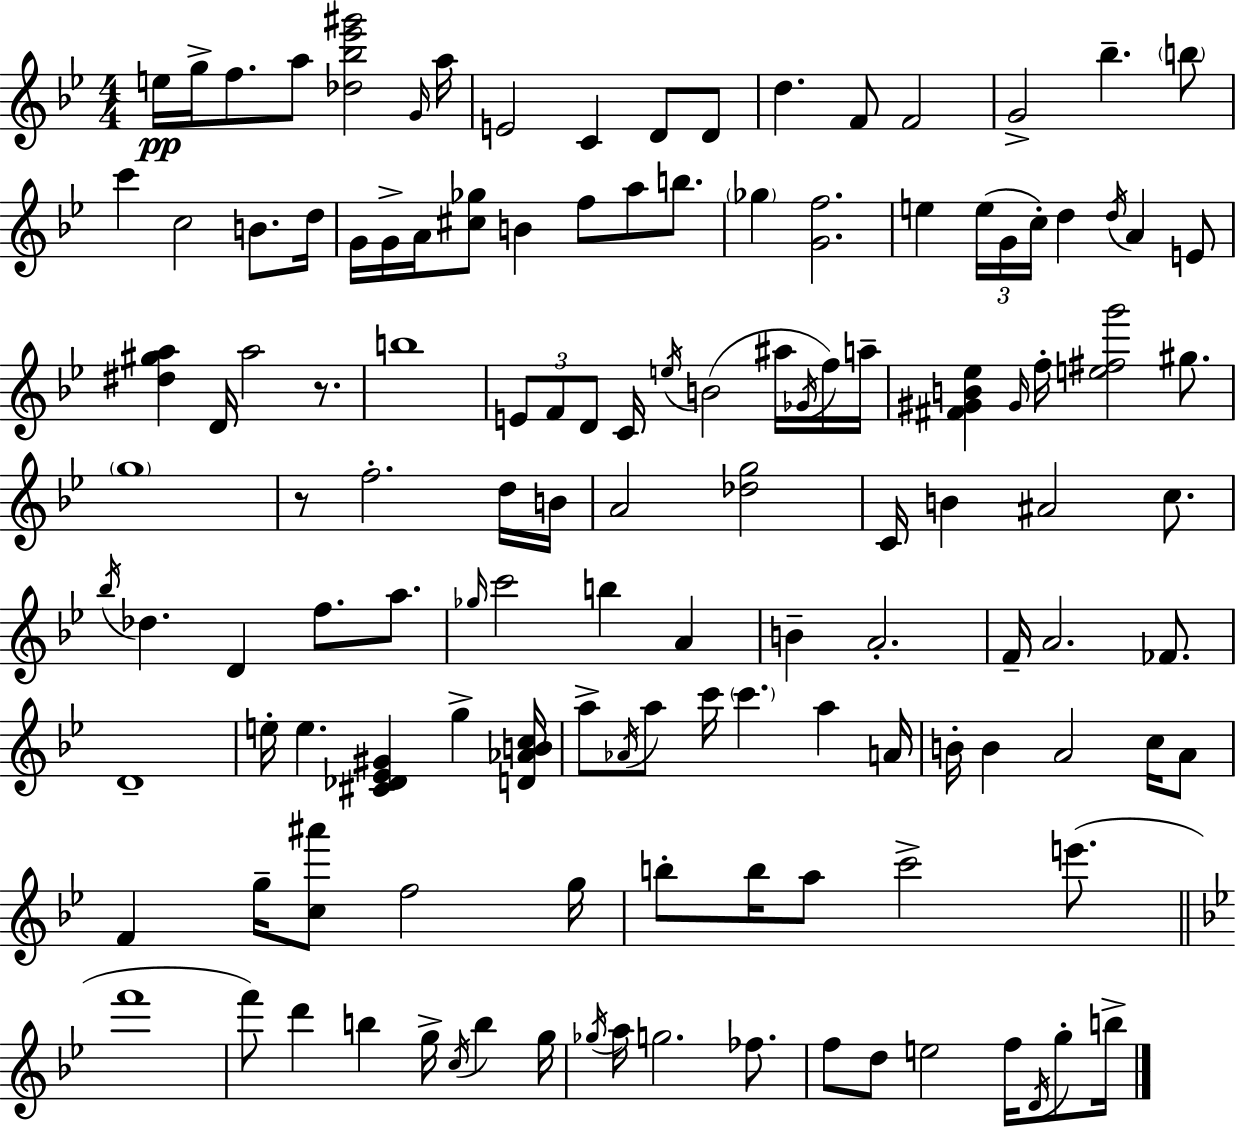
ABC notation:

X:1
T:
M:4/4
L:1/8
K:Gm
!pp!=e/2 !accent!g/2 f3/2 a [_db_e'^g']4 {=G/2} a/2 | =E4 C2 D D | d3 F F4 | !accent!G4 !tenuto!b3 =b |
c'2 c4 =B3/2 d/2 | G/2 !accent!G/2 A/2 [^c_g] =B2 f a =b3/2 | _g2 [=Gf]6 | =e2 (3(=e/2 G/2 .c/2) d2 {/d/2} A2 =E |
[^d^ga]2 =D/2 a4 z3/2 | =b8 | (3=E F D C/2 {/=e/2} (=B4 ^a/2 {/_G/2} f/2) !tenuto!=a/2 | [^F^G=Be]2 {^G/2} .=f/2 [=e^f=g']4 ^g3/2 |
g8 | z .f6 d/2 =B/2 | A4 [_dg]4 | C/2 =B2 ^A4 c3/2 |
{/b/2} _d3 =D2 f3/2 a3/2 | {_g/2} c'4 =b2 A2 | !tenuto!=B2 .A6 | !tenuto!F/2 A6 _F3/2 |
!tenuto!D8 | .=e/2 =e3 [^C_D_E^G]2 !accent!=g2 [=D_A=B=c]/2 | !accent!a {/_A/2} =a c'/2 c'3 =a2 =A/2 | .=B/2 =B2 A4 c/2 A |
F2 !tenuto!g/2 [c^a'] f4 g/2 | .=b =b/2 a !accent!c'4 (=e'3/2 ||
K:Gm
f'8 | f') d'2 =b2 !accent!g/2 {/c/2} =b2 g/2 | {/_g/2} a/2 =g6 _f3/2 | f d =e4 f/2 {/D/2} .g !accent!=b/2 |]